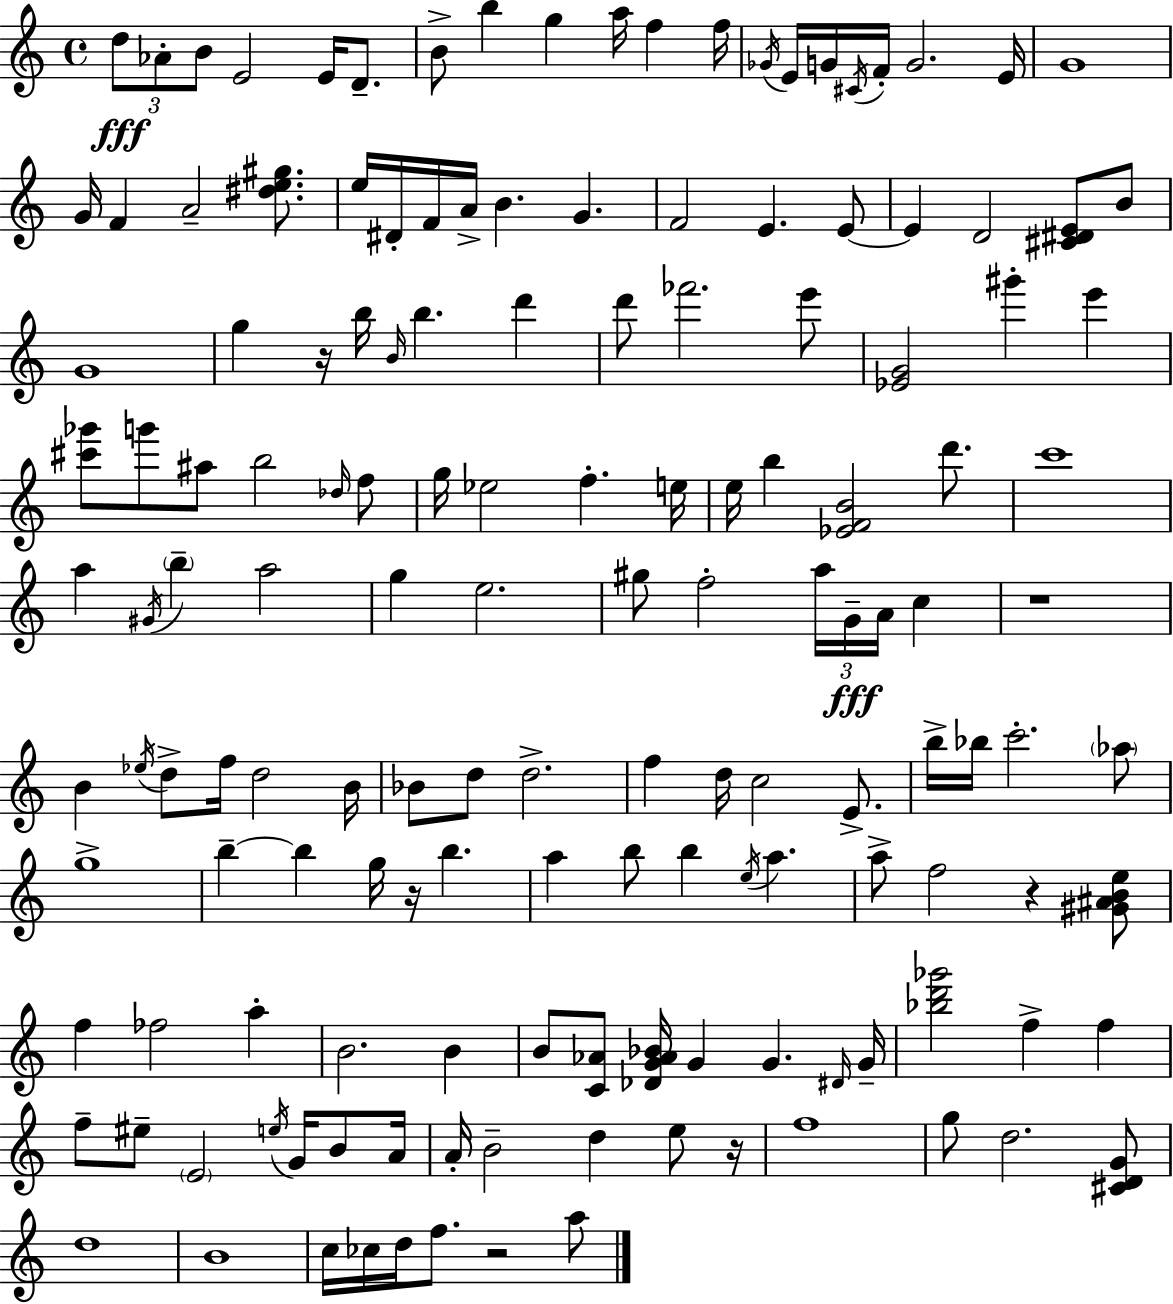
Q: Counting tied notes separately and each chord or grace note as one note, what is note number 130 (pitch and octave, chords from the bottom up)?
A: B4